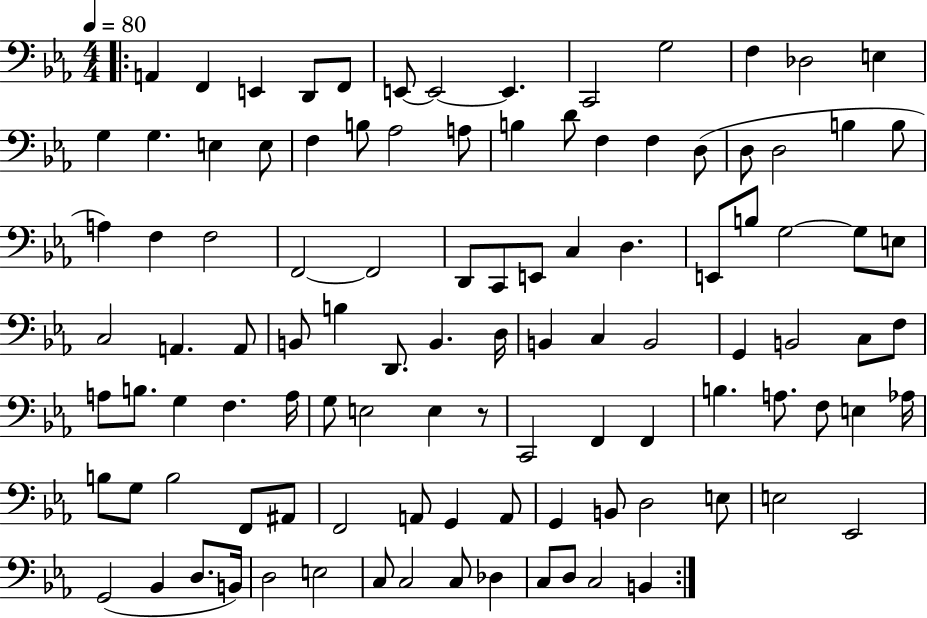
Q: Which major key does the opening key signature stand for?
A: Eb major